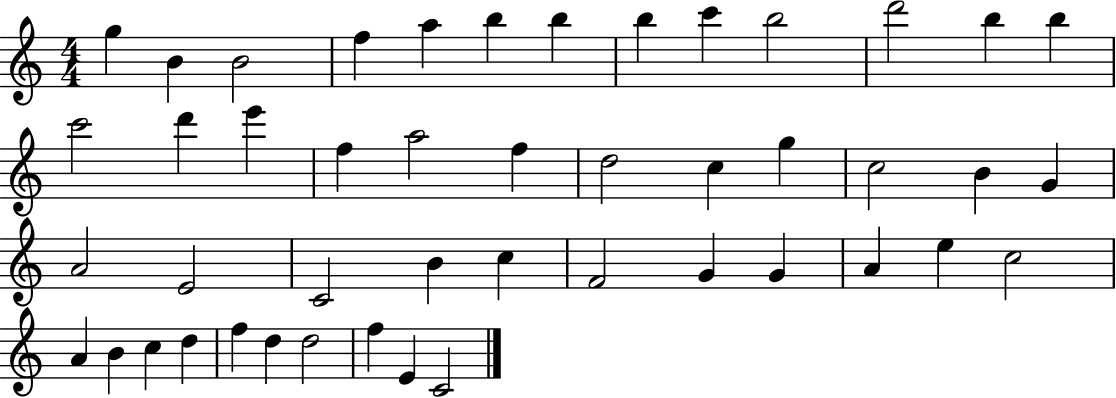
G5/q B4/q B4/h F5/q A5/q B5/q B5/q B5/q C6/q B5/h D6/h B5/q B5/q C6/h D6/q E6/q F5/q A5/h F5/q D5/h C5/q G5/q C5/h B4/q G4/q A4/h E4/h C4/h B4/q C5/q F4/h G4/q G4/q A4/q E5/q C5/h A4/q B4/q C5/q D5/q F5/q D5/q D5/h F5/q E4/q C4/h